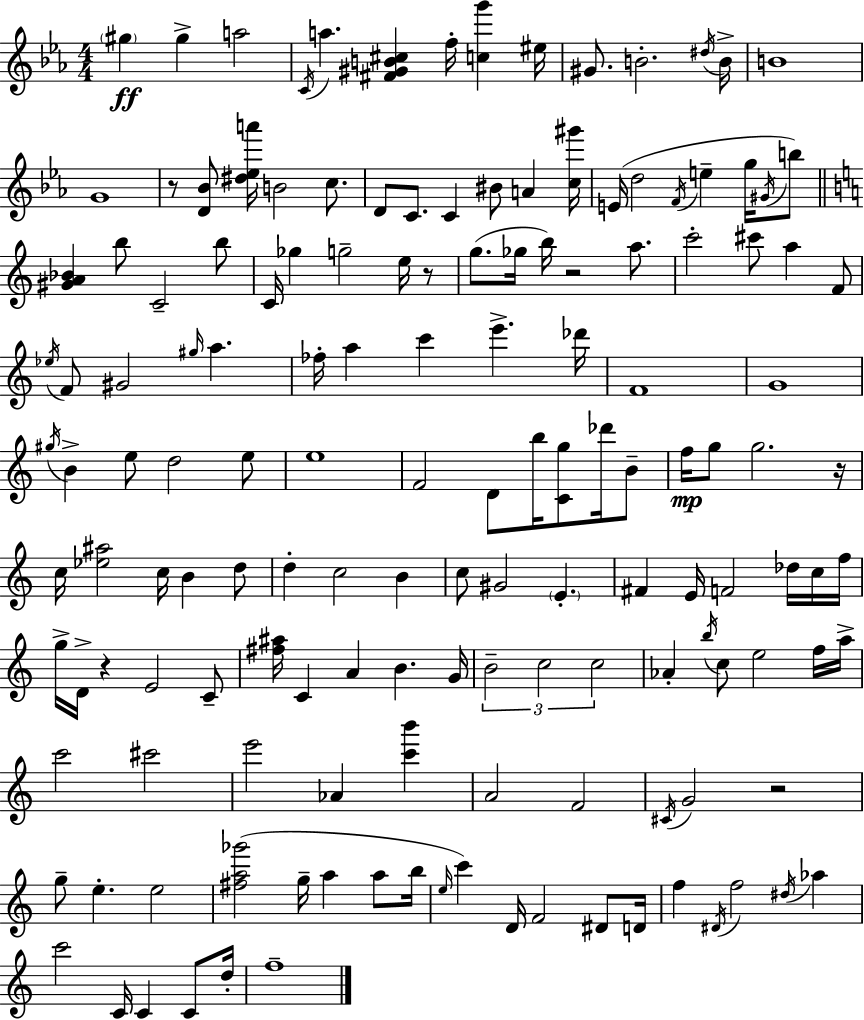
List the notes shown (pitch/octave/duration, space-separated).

G#5/q G#5/q A5/h {C4/s} A5/q. [F#4,G#4,B4,C#5]/q F5/s [C5,G6]/q E#5/s G#4/e. B4/h. {D#5/s} B4/s B4/w G4/w R/e [D4,Bb4]/e [D#5,Eb5,A6]/s B4/h C5/e. D4/e C4/e. C4/q B#4/e A4/q [C5,G#6]/s E4/s D5/h {F4/s} E5/q G5/s {G#4/s} B5/e [G#4,A4,Bb4]/q B5/e C4/h B5/e C4/s Gb5/q G5/h E5/s R/e G5/e. Gb5/s B5/s R/h A5/e. C6/h C#6/e A5/q F4/e {Eb5/s} F4/e G#4/h {G#5/s} A5/q. Fb5/s A5/q C6/q E6/q. Db6/s F4/w G4/w {G#5/s} B4/q E5/e D5/h E5/e E5/w F4/h D4/e B5/s [C4,G5]/e Db6/s B4/e F5/s G5/e G5/h. R/s C5/s [Eb5,A#5]/h C5/s B4/q D5/e D5/q C5/h B4/q C5/e G#4/h E4/q. F#4/q E4/s F4/h Db5/s C5/s F5/s G5/s D4/s R/q E4/h C4/e [F#5,A#5]/s C4/q A4/q B4/q. G4/s 3(B4/h C5/h C5/h) Ab4/q {B5/s} C5/e E5/h F5/s A5/s C6/h C#6/h E6/h Ab4/q [C6,B6]/q A4/h F4/h {C#4/s} G4/h R/h G5/e E5/q. E5/h [F#5,A5,Gb6]/h G5/s A5/q A5/e B5/s {E5/s} C6/q D4/s F4/h D#4/e D4/s F5/q {D#4/s} F5/h {D#5/s} Ab5/q C6/h C4/s C4/q C4/e D5/s F5/w